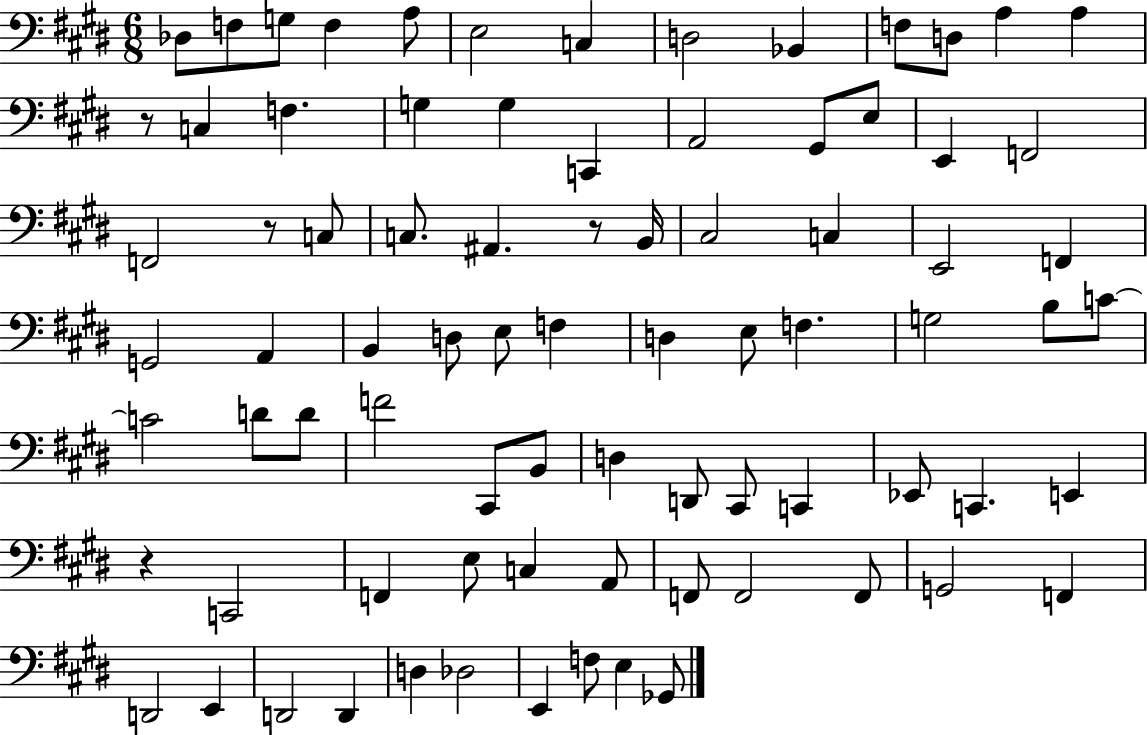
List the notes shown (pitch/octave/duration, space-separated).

Db3/e F3/e G3/e F3/q A3/e E3/h C3/q D3/h Bb2/q F3/e D3/e A3/q A3/q R/e C3/q F3/q. G3/q G3/q C2/q A2/h G#2/e E3/e E2/q F2/h F2/h R/e C3/e C3/e. A#2/q. R/e B2/s C#3/h C3/q E2/h F2/q G2/h A2/q B2/q D3/e E3/e F3/q D3/q E3/e F3/q. G3/h B3/e C4/e C4/h D4/e D4/e F4/h C#2/e B2/e D3/q D2/e C#2/e C2/q Eb2/e C2/q. E2/q R/q C2/h F2/q E3/e C3/q A2/e F2/e F2/h F2/e G2/h F2/q D2/h E2/q D2/h D2/q D3/q Db3/h E2/q F3/e E3/q Gb2/e